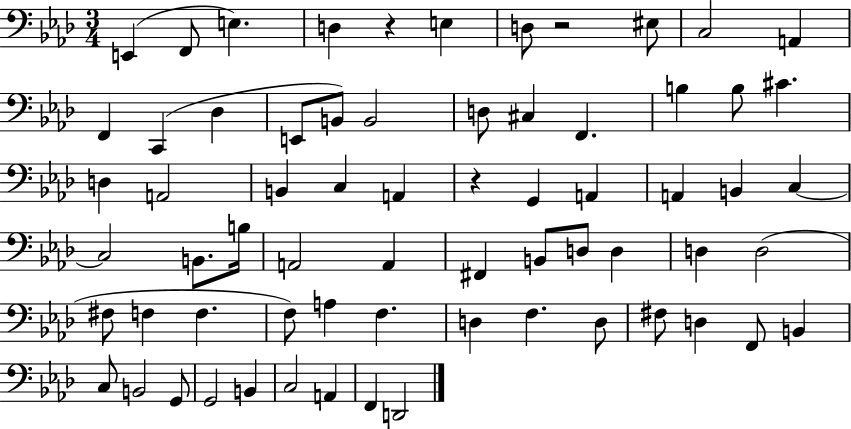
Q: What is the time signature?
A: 3/4